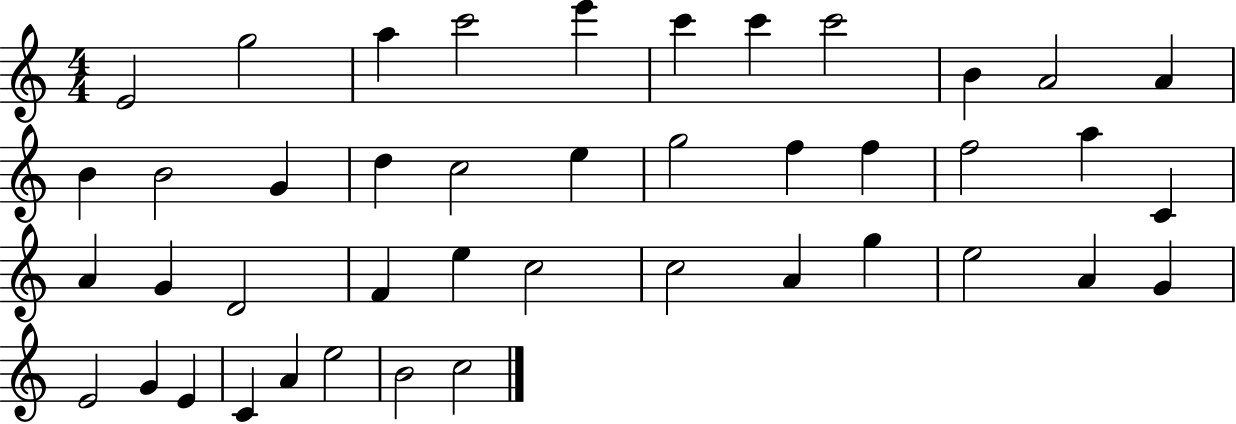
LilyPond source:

{
  \clef treble
  \numericTimeSignature
  \time 4/4
  \key c \major
  e'2 g''2 | a''4 c'''2 e'''4 | c'''4 c'''4 c'''2 | b'4 a'2 a'4 | \break b'4 b'2 g'4 | d''4 c''2 e''4 | g''2 f''4 f''4 | f''2 a''4 c'4 | \break a'4 g'4 d'2 | f'4 e''4 c''2 | c''2 a'4 g''4 | e''2 a'4 g'4 | \break e'2 g'4 e'4 | c'4 a'4 e''2 | b'2 c''2 | \bar "|."
}